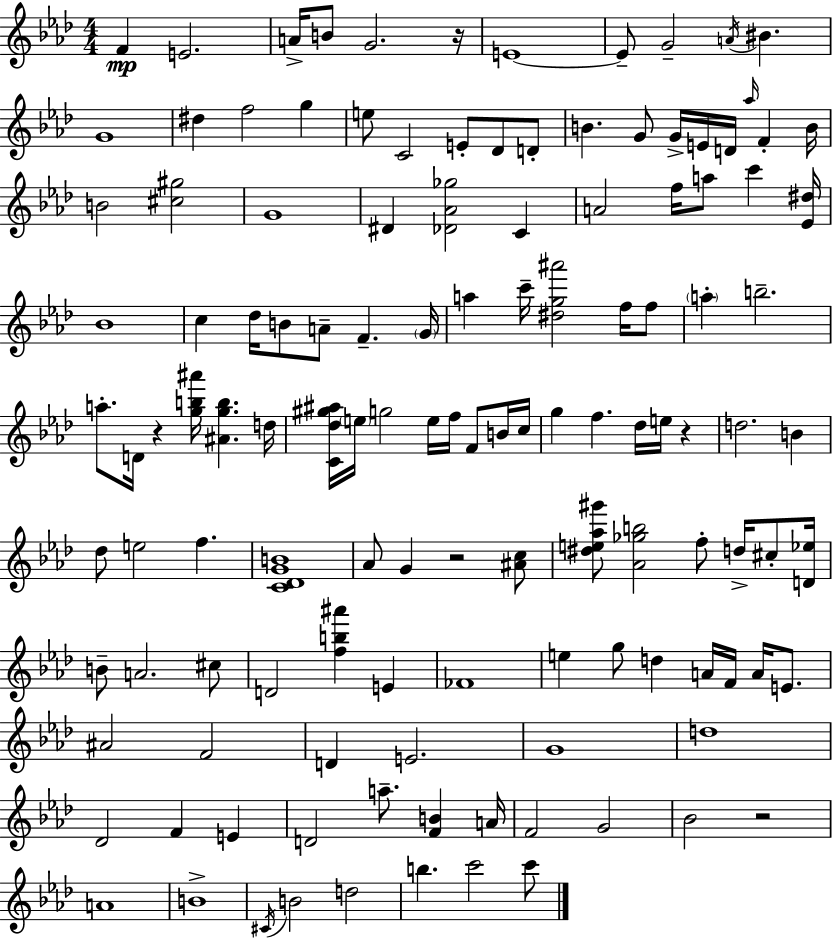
F4/q E4/h. A4/s B4/e G4/h. R/s E4/w E4/e G4/h {A4/s} B#4/q. G4/w D#5/q F5/h G5/q E5/e C4/h E4/e Db4/e D4/e B4/q. G4/e G4/s E4/s D4/s {Ab5/s} F4/q B4/s B4/h [C#5,G#5]/h G4/w D#4/q [Db4,Ab4,Gb5]/h C4/q A4/h F5/s A5/e C6/q [Eb4,D#5]/s Bb4/w C5/q Db5/s B4/e A4/e F4/q. G4/s A5/q C6/s [D#5,G5,A#6]/h F5/s F5/e A5/q B5/h. A5/e. D4/s R/q [G5,B5,A#6]/s [A#4,G5,B5]/q. D5/s [C4,Db5,G#5,A#5]/s E5/s G5/h E5/s F5/s F4/e B4/s C5/s G5/q F5/q. Db5/s E5/s R/q D5/h. B4/q Db5/e E5/h F5/q. [C4,Db4,G4,B4]/w Ab4/e G4/q R/h [A#4,C5]/e [D#5,E5,Ab5,G#6]/e [Ab4,Gb5,B5]/h F5/e D5/s C#5/e [D4,Eb5]/s B4/e A4/h. C#5/e D4/h [F5,B5,A#6]/q E4/q Fb4/w E5/q G5/e D5/q A4/s F4/s A4/s E4/e. A#4/h F4/h D4/q E4/h. G4/w D5/w Db4/h F4/q E4/q D4/h A5/e. [F4,B4]/q A4/s F4/h G4/h Bb4/h R/h A4/w B4/w {C#4/s} B4/h D5/h B5/q. C6/h C6/e